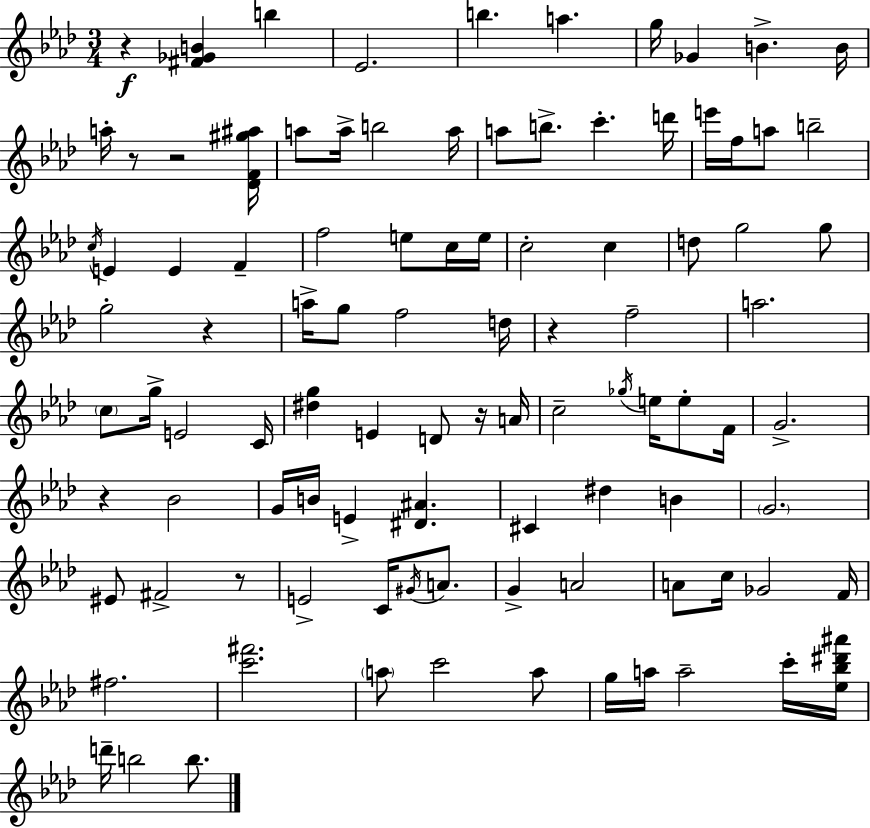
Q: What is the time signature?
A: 3/4